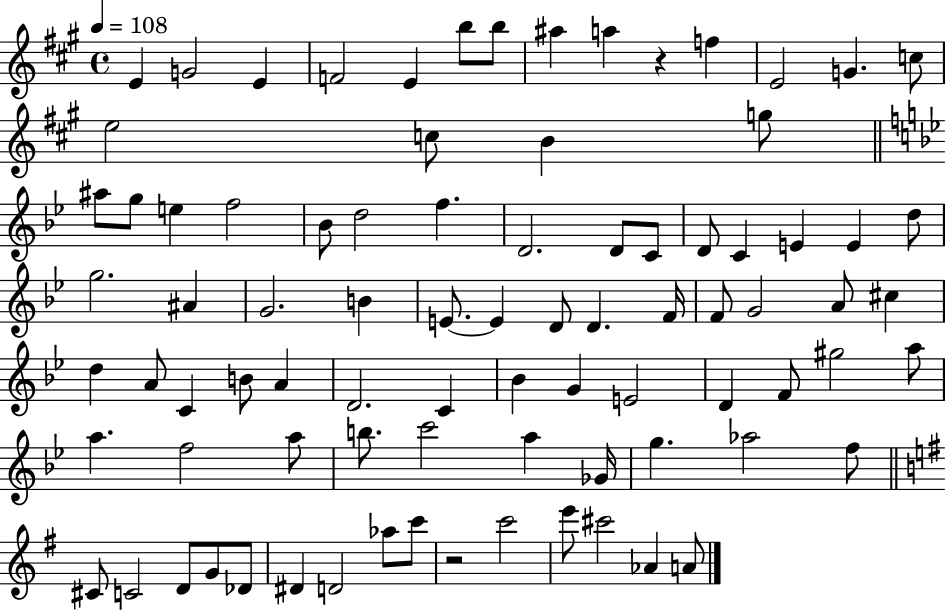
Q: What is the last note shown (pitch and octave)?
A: A4